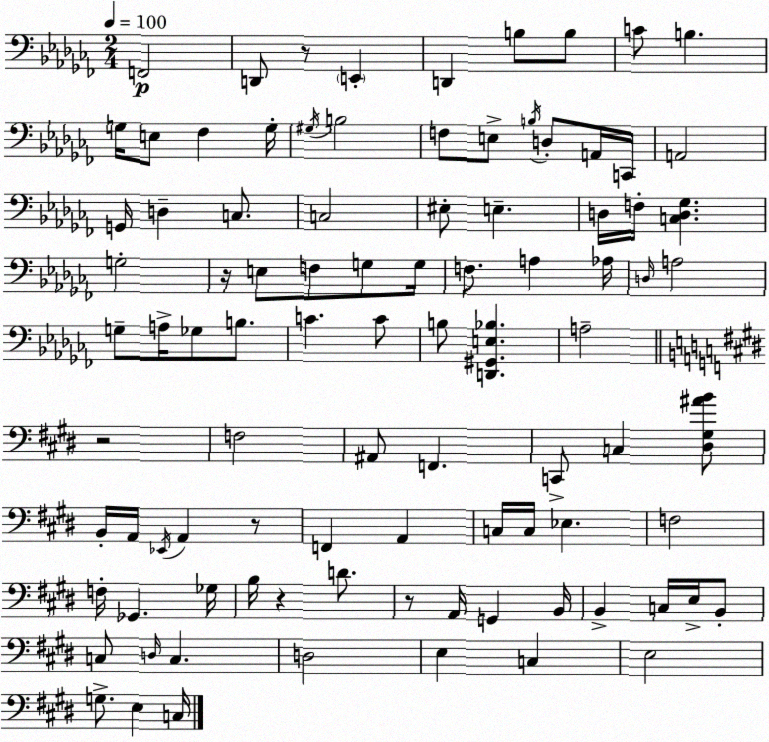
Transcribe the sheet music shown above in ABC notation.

X:1
T:
M:2/4
L:1/8
Q:1/4=100
K:Abm clef=bass
!p!=F,,4 | =D,, z .=E,,2 | =D,,2 =B, =B, | =C =B,3 |
=G,/2 =E, F,2 .=G,/2 | {/^G,/2} =B,4 | =F, !accent!=E, {/=B,/2} .=D, =A,,/2 =C,,/2 | =A,,4 |
=G,,/2 !tenuto!=D,2 =C,3/2 | =C,4 | .^E, !tenuto!=E,3 | =D,/2 .=F,/2 [=C,=D,G,]3 |
.=G,4 | z/2 =E, =F, =G, =G,/2 | =F,3/2 =A,2 _A,/2 | {=D,/2} =A,4 |
!tenuto!=G, !accent!=A,/2 _G, =B,3/2 | =C3 =C | =B, [=D,,^G,,=E,_B,]3 | !tenuto!=A,4 ||
K:E clef=bass
z4 | =F,4 | ^A,, =F,,3 | !accent!=C,, =C,2 [D,G,^AB] |
.B,,/2 A,,/2 {/_E,,/2} A,,2 z | =F,,2 A,,2 | =C,/2 =C,/2 _E,3 | =F,4 |
.=F,/2 _G,,3 _G,/2 | B,/2 z2 =D3/2 | z A,,/2 =G,,2 B,,/2 | !accent!B,,2 =C,/2 !accent!E,/2 .B,, |
=C, {=D,/2} =C,3 | =D,4 | E,2 =C,2 | E,4 |
!accent!=G,3/2 E,2 =C,/2 |]